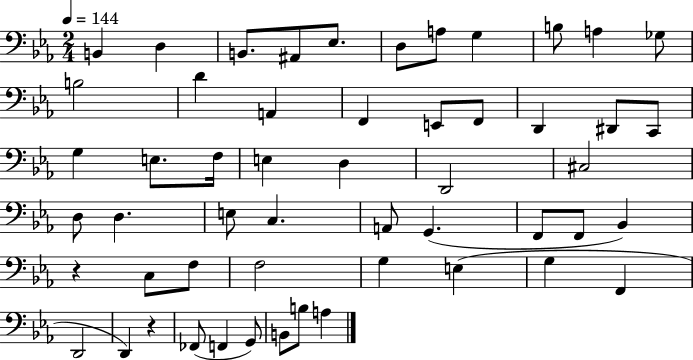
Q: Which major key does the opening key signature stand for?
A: Eb major